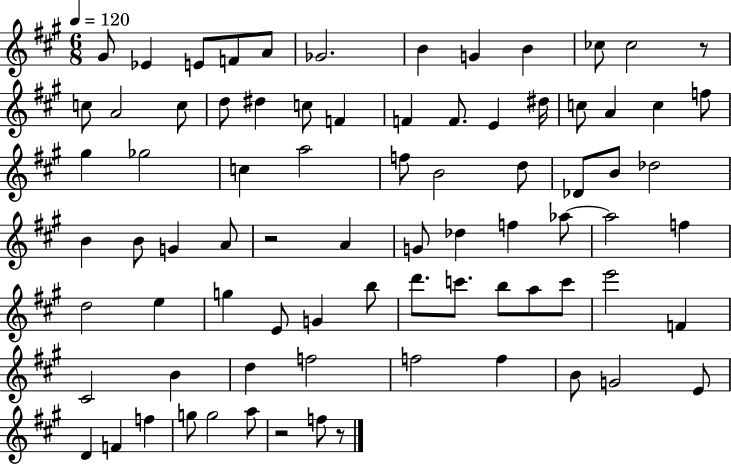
{
  \clef treble
  \numericTimeSignature
  \time 6/8
  \key a \major
  \tempo 4 = 120
  gis'8 ees'4 e'8 f'8 a'8 | ges'2. | b'4 g'4 b'4 | ces''8 ces''2 r8 | \break c''8 a'2 c''8 | d''8 dis''4 c''8 f'4 | f'4 f'8. e'4 dis''16 | c''8 a'4 c''4 f''8 | \break gis''4 ges''2 | c''4 a''2 | f''8 b'2 d''8 | des'8 b'8 des''2 | \break b'4 b'8 g'4 a'8 | r2 a'4 | g'8 des''4 f''4 aes''8~ | aes''2 f''4 | \break d''2 e''4 | g''4 e'8 g'4 b''8 | d'''8. c'''8. b''8 a''8 c'''8 | e'''2 f'4 | \break cis'2 b'4 | d''4 f''2 | f''2 f''4 | b'8 g'2 e'8 | \break d'4 f'4 f''4 | g''8 g''2 a''8 | r2 f''8 r8 | \bar "|."
}